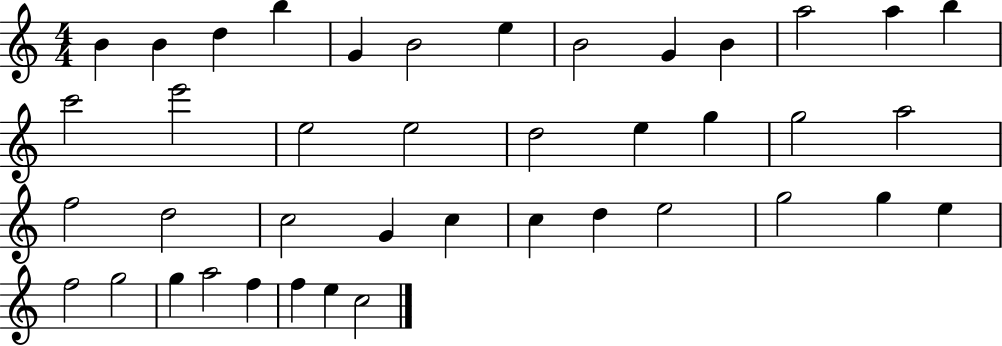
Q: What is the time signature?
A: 4/4